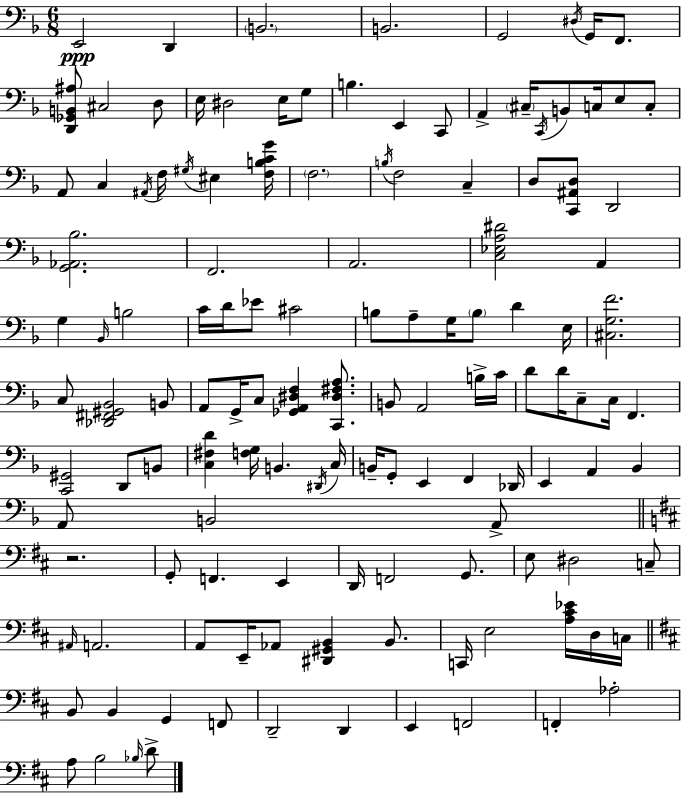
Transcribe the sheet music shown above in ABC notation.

X:1
T:
M:6/8
L:1/8
K:Dm clef=bass
!ppp!E,,4 D,,2 | =B,,6 | =B,,6 | G,,4 {/^D,/2} G,,/2 F,,3/2 |
[D,,_G,,=B,,^A,] ^C,4 D, | E,/2 ^D,4 E,/2 G, | =B,3 E,,2 C,, | !accent!A,,2 !tenuto!^C,/2 {/=C,,/2} =B,, =C,/2 E, .=C, |
A,, C,2 {/^A,,/2} F,/2 {/^G,/2} ^E,2 [F,=B,C=G]/2 | F,6 | {/=B,/2} F,4 !tenuto!C,2 | D, [C,,^A,,D,] D,,4 |
[G,,_A,,B,]6 | F,,6 | A,,6 | [C,_E,A,^D]4 A,,2 |
G,2 {B,,/2} =B,4 | C/2 D/2 _E ^C4 | =B, !tenuto!A, G,/2 =B, D2 E,/2 | [^C,G,F]6 |
C, [_D,,^F,,^G,,B,,]4 =B,, | A,, !accent!G,,/2 C, [_G,,A,,^D,F,]2 [C,,^D,^F,A,]3/2 | =B,, A,,4 !accent!=B,/2 C/2 | D D/2 !tenuto!C, C,/2 F,,3 |
[C,,^G,,]4 D,, =B,, | [C,^F,D]2 [=F,G,]/2 =B,,3 {/^D,,/2} C,/2 | !tenuto!=B,,/2 .G,, E,,2 F,,2 _D,,/2 | E,,2 A,,2 B,,2 |
A,, =B,,4 !accent!A,, ||
K:D clef=bass
z6 | .G,, =F,,3 E,,2 | D,,/2 =F,,4 G,,3/2 | E, ^D,4 !tenuto!=C, |
{^A,,/2} =A,,6 | A,, !tenuto!E,,/2 _A,, [^D,,^G,,B,,]2 B,,3/2 | =C,,/2 E,4 [A,^C_E]/2 D,/2 =C,/2 ||
K:Bm clef=bass
B,, B,,2 G,,2 =F,, | !tenuto!D,,4 D,,2 | E,,2 =F,,4 | .=F,,2 ._A,4 |
A, B,4 {_B,/2} !accent!D |]